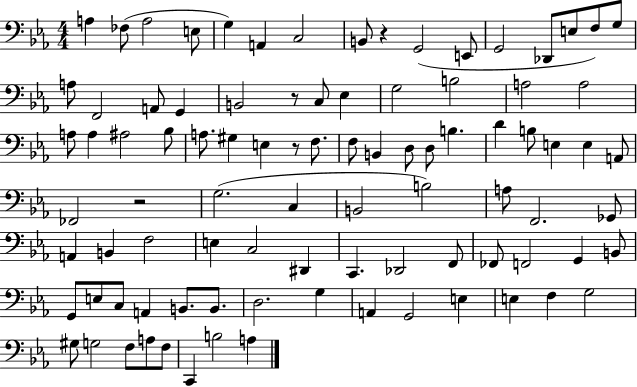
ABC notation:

X:1
T:
M:4/4
L:1/8
K:Eb clef=bass
=A,2 (_F, =A,4 =E, | G,2) =A,,2 C,4 | =B,, z2 (G,,4 =E,, | G,,4 _D,, =E, F,) G, |
=A, F,,4 =A,, G,,2 | =B,,4 z C, E,2 | G,4 =B,4 | =A,4 =A,4 |
=A, =A,2 ^A,4 B, | =A,3/2 ^G,2 =E,2 z F,3/2 | F, =B,,2 D, D, =B,3 | D2 =B, =E,2 =E,2 =A,, |
_F,,4 z4 | (G,6 C,2 | =B,,4 =B,4) | =A, F,,6 _G,, |
=A,,2 =B,,2 F,4 | =E,2 C,4 ^D,,2 | C,,3 _D,,4 F,, | _F,, =F,,4 G,,2 =B,, |
G,, =E, C, =A,,2 =B,,3/2 =B,,3/2 | D,6 G,2 | =A,,2 G,,4 =E,2 | =E,2 F,2 G,4 |
^G, =G,4 F, =A, F, | C,,2 =B,4 =A,2 |]